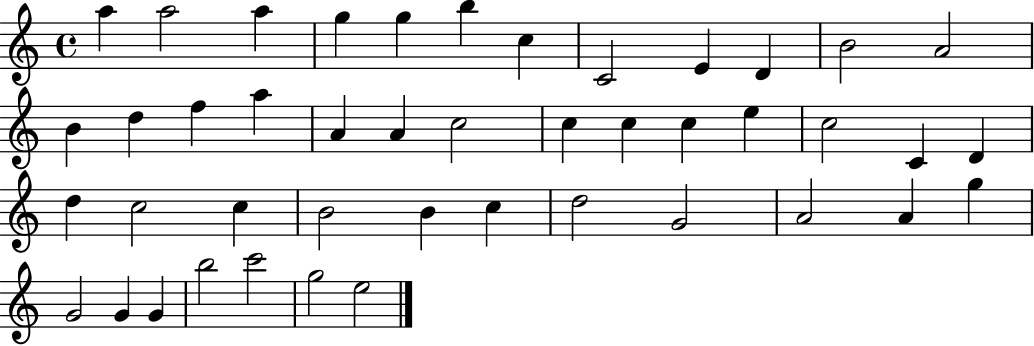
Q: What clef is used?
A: treble